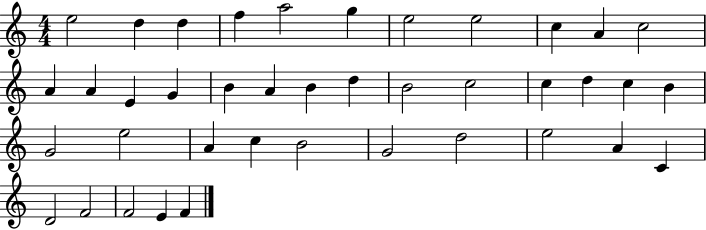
E5/h D5/q D5/q F5/q A5/h G5/q E5/h E5/h C5/q A4/q C5/h A4/q A4/q E4/q G4/q B4/q A4/q B4/q D5/q B4/h C5/h C5/q D5/q C5/q B4/q G4/h E5/h A4/q C5/q B4/h G4/h D5/h E5/h A4/q C4/q D4/h F4/h F4/h E4/q F4/q